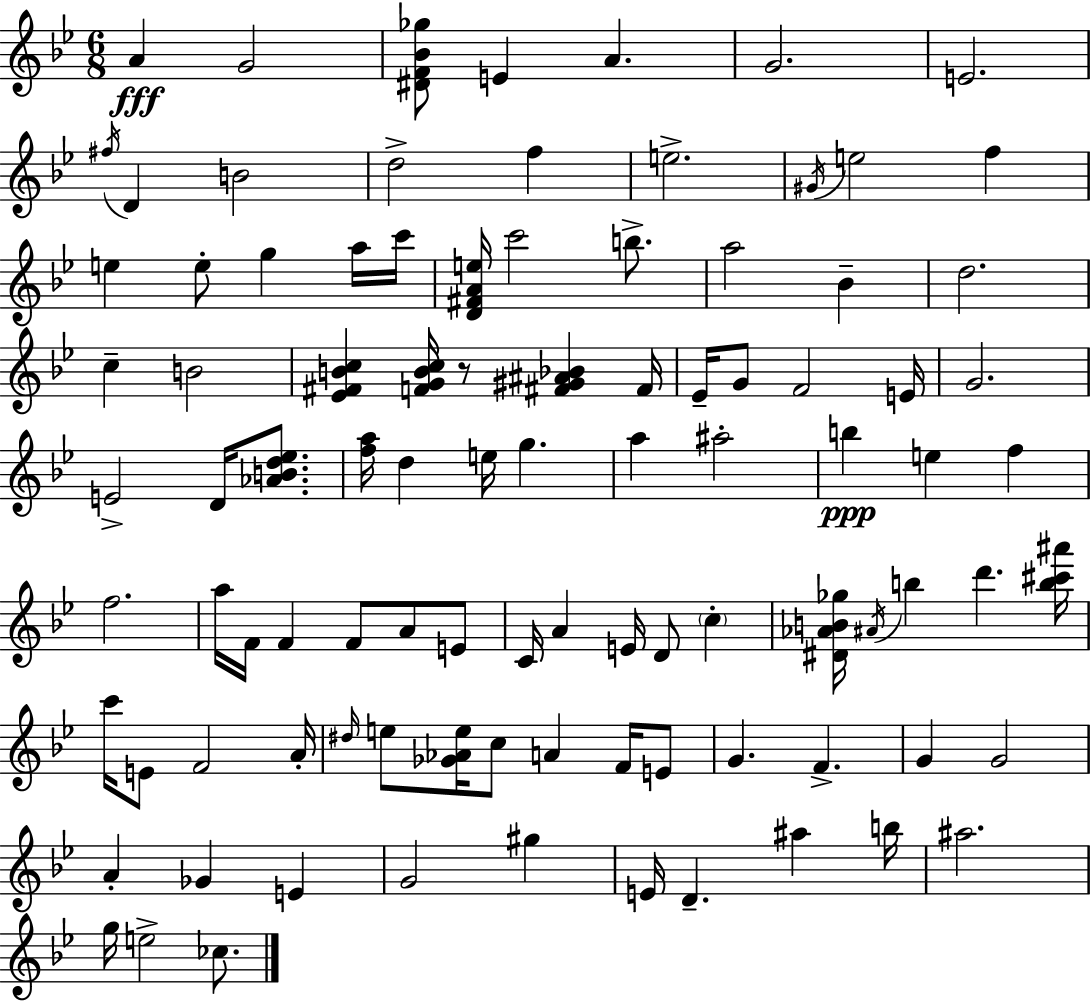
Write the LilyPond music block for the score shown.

{
  \clef treble
  \numericTimeSignature
  \time 6/8
  \key g \minor
  a'4\fff g'2 | <dis' f' bes' ges''>8 e'4 a'4. | g'2. | e'2. | \break \acciaccatura { fis''16 } d'4 b'2 | d''2-> f''4 | e''2.-> | \acciaccatura { gis'16 } e''2 f''4 | \break e''4 e''8-. g''4 a''16 c'''16 | <d' fis' a' e''>16 c'''2 b''8.-> | a''2 bes'4-- | d''2. | \break c''4-- b'2 | <ees' fis' b' c''>4 <f' g' b' c''>16 r8 <fis' gis' ais' bes'>4 fis'16 | ees'16-- g'8 f'2 e'16 | g'2. | \break e'2-> d'16 <aes' b' d'' ees''>8. | <f'' a''>16 d''4 e''16 g''4. | a''4 ais''2-. | b''4\ppp e''4 f''4 | \break f''2. | a''16 f'16 f'4 f'8 a'8 e'8 | c'16 a'4 e'16 d'8 \parenthesize c''4-. | <dis' aes' b' ges''>16 \acciaccatura { ais'16 } b''4 d'''4. <b'' cis''' ais'''>16 | \break c'''16 e'8 f'2 a'16-. | \grace { dis''16 } e''8 <ges' aes' e''>16 c''8 a'4 f'16 e'8 | g'4. f'4.-> | g'4 g'2 | \break a'4-. ges'4 e'4 | g'2 gis''4 | e'16 d'4.-- ais''4 b''16 | ais''2. | \break g''16 e''2-> ces''8. | \bar "|."
}